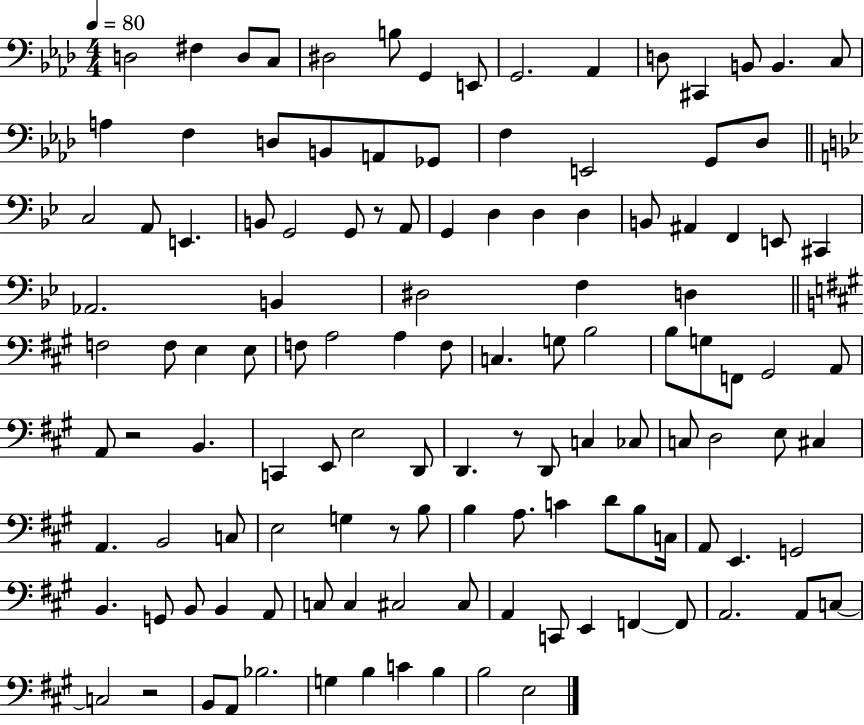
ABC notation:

X:1
T:
M:4/4
L:1/8
Q:1/4=80
K:Ab clef=bass
=D,4 ^F,2 =D, C, | ^D,4 =B, G,,2 =E,, | G,,6 A,,2 | =D, ^C,,2 =B,, =B,,3 =C, |
=A,2 F,2 =D, =B,, =A,, _G,, | F,2 =E,,4 G,, D, ||
K:Gm clef=bass
C,4 A,, =E,,3 | =B,, G,,4 G,, z A,, | G,,2 D,2 D,2 D,2 | =B,, ^A,,2 F,,2 =E,, ^C,,2 |
_A,,6 =B,,2 | ^D,4 F,2 =D,2 ||
K:A clef=bass
=F,4 =F, E,2 E, | =F, A,4 A,2 =F, | =C,3 =G, B,4 | B, =G, =F,, ^G,,4 A,, |
A,, z4 B,,3 | =C,,2 E,, E,4 D,, | D,,3 z D,, =C,2 _C, | =C, D,4 E, ^C,2 |
A,,3 B,,4 =C, | E,4 =G,2 z B, | B,2 A,3/2 =C2 D B, =C,/2 | A,, E,,3 =G,,4 |
B,,3 =G,, B,, B,,2 A,, | =C, =C,2 ^C,4 ^C, | A,,2 =C,, E,,2 =F,,2- =F,, | A,,6 A,, =C,- |
=C,4 z4 | B,, A,, _B,6 | =G,2 B,2 =C2 B,2 | B,4 E,4 |]